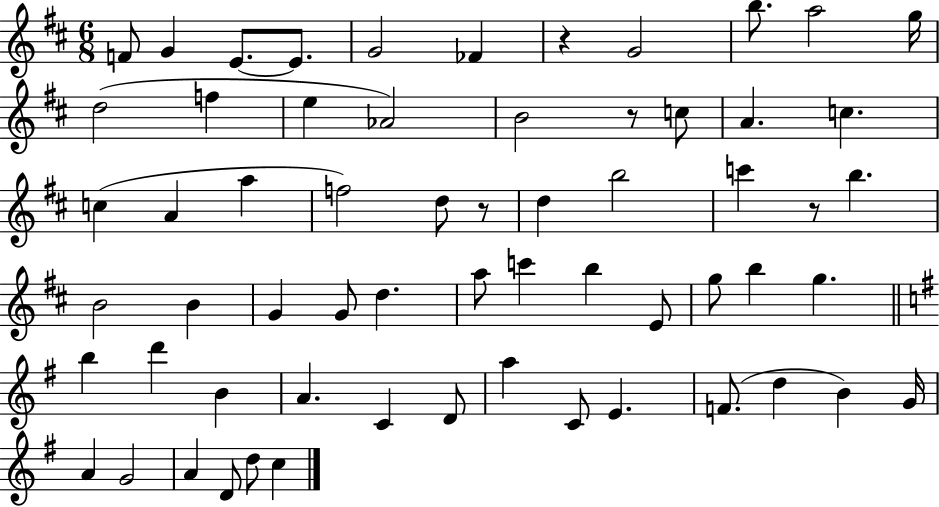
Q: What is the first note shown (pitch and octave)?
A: F4